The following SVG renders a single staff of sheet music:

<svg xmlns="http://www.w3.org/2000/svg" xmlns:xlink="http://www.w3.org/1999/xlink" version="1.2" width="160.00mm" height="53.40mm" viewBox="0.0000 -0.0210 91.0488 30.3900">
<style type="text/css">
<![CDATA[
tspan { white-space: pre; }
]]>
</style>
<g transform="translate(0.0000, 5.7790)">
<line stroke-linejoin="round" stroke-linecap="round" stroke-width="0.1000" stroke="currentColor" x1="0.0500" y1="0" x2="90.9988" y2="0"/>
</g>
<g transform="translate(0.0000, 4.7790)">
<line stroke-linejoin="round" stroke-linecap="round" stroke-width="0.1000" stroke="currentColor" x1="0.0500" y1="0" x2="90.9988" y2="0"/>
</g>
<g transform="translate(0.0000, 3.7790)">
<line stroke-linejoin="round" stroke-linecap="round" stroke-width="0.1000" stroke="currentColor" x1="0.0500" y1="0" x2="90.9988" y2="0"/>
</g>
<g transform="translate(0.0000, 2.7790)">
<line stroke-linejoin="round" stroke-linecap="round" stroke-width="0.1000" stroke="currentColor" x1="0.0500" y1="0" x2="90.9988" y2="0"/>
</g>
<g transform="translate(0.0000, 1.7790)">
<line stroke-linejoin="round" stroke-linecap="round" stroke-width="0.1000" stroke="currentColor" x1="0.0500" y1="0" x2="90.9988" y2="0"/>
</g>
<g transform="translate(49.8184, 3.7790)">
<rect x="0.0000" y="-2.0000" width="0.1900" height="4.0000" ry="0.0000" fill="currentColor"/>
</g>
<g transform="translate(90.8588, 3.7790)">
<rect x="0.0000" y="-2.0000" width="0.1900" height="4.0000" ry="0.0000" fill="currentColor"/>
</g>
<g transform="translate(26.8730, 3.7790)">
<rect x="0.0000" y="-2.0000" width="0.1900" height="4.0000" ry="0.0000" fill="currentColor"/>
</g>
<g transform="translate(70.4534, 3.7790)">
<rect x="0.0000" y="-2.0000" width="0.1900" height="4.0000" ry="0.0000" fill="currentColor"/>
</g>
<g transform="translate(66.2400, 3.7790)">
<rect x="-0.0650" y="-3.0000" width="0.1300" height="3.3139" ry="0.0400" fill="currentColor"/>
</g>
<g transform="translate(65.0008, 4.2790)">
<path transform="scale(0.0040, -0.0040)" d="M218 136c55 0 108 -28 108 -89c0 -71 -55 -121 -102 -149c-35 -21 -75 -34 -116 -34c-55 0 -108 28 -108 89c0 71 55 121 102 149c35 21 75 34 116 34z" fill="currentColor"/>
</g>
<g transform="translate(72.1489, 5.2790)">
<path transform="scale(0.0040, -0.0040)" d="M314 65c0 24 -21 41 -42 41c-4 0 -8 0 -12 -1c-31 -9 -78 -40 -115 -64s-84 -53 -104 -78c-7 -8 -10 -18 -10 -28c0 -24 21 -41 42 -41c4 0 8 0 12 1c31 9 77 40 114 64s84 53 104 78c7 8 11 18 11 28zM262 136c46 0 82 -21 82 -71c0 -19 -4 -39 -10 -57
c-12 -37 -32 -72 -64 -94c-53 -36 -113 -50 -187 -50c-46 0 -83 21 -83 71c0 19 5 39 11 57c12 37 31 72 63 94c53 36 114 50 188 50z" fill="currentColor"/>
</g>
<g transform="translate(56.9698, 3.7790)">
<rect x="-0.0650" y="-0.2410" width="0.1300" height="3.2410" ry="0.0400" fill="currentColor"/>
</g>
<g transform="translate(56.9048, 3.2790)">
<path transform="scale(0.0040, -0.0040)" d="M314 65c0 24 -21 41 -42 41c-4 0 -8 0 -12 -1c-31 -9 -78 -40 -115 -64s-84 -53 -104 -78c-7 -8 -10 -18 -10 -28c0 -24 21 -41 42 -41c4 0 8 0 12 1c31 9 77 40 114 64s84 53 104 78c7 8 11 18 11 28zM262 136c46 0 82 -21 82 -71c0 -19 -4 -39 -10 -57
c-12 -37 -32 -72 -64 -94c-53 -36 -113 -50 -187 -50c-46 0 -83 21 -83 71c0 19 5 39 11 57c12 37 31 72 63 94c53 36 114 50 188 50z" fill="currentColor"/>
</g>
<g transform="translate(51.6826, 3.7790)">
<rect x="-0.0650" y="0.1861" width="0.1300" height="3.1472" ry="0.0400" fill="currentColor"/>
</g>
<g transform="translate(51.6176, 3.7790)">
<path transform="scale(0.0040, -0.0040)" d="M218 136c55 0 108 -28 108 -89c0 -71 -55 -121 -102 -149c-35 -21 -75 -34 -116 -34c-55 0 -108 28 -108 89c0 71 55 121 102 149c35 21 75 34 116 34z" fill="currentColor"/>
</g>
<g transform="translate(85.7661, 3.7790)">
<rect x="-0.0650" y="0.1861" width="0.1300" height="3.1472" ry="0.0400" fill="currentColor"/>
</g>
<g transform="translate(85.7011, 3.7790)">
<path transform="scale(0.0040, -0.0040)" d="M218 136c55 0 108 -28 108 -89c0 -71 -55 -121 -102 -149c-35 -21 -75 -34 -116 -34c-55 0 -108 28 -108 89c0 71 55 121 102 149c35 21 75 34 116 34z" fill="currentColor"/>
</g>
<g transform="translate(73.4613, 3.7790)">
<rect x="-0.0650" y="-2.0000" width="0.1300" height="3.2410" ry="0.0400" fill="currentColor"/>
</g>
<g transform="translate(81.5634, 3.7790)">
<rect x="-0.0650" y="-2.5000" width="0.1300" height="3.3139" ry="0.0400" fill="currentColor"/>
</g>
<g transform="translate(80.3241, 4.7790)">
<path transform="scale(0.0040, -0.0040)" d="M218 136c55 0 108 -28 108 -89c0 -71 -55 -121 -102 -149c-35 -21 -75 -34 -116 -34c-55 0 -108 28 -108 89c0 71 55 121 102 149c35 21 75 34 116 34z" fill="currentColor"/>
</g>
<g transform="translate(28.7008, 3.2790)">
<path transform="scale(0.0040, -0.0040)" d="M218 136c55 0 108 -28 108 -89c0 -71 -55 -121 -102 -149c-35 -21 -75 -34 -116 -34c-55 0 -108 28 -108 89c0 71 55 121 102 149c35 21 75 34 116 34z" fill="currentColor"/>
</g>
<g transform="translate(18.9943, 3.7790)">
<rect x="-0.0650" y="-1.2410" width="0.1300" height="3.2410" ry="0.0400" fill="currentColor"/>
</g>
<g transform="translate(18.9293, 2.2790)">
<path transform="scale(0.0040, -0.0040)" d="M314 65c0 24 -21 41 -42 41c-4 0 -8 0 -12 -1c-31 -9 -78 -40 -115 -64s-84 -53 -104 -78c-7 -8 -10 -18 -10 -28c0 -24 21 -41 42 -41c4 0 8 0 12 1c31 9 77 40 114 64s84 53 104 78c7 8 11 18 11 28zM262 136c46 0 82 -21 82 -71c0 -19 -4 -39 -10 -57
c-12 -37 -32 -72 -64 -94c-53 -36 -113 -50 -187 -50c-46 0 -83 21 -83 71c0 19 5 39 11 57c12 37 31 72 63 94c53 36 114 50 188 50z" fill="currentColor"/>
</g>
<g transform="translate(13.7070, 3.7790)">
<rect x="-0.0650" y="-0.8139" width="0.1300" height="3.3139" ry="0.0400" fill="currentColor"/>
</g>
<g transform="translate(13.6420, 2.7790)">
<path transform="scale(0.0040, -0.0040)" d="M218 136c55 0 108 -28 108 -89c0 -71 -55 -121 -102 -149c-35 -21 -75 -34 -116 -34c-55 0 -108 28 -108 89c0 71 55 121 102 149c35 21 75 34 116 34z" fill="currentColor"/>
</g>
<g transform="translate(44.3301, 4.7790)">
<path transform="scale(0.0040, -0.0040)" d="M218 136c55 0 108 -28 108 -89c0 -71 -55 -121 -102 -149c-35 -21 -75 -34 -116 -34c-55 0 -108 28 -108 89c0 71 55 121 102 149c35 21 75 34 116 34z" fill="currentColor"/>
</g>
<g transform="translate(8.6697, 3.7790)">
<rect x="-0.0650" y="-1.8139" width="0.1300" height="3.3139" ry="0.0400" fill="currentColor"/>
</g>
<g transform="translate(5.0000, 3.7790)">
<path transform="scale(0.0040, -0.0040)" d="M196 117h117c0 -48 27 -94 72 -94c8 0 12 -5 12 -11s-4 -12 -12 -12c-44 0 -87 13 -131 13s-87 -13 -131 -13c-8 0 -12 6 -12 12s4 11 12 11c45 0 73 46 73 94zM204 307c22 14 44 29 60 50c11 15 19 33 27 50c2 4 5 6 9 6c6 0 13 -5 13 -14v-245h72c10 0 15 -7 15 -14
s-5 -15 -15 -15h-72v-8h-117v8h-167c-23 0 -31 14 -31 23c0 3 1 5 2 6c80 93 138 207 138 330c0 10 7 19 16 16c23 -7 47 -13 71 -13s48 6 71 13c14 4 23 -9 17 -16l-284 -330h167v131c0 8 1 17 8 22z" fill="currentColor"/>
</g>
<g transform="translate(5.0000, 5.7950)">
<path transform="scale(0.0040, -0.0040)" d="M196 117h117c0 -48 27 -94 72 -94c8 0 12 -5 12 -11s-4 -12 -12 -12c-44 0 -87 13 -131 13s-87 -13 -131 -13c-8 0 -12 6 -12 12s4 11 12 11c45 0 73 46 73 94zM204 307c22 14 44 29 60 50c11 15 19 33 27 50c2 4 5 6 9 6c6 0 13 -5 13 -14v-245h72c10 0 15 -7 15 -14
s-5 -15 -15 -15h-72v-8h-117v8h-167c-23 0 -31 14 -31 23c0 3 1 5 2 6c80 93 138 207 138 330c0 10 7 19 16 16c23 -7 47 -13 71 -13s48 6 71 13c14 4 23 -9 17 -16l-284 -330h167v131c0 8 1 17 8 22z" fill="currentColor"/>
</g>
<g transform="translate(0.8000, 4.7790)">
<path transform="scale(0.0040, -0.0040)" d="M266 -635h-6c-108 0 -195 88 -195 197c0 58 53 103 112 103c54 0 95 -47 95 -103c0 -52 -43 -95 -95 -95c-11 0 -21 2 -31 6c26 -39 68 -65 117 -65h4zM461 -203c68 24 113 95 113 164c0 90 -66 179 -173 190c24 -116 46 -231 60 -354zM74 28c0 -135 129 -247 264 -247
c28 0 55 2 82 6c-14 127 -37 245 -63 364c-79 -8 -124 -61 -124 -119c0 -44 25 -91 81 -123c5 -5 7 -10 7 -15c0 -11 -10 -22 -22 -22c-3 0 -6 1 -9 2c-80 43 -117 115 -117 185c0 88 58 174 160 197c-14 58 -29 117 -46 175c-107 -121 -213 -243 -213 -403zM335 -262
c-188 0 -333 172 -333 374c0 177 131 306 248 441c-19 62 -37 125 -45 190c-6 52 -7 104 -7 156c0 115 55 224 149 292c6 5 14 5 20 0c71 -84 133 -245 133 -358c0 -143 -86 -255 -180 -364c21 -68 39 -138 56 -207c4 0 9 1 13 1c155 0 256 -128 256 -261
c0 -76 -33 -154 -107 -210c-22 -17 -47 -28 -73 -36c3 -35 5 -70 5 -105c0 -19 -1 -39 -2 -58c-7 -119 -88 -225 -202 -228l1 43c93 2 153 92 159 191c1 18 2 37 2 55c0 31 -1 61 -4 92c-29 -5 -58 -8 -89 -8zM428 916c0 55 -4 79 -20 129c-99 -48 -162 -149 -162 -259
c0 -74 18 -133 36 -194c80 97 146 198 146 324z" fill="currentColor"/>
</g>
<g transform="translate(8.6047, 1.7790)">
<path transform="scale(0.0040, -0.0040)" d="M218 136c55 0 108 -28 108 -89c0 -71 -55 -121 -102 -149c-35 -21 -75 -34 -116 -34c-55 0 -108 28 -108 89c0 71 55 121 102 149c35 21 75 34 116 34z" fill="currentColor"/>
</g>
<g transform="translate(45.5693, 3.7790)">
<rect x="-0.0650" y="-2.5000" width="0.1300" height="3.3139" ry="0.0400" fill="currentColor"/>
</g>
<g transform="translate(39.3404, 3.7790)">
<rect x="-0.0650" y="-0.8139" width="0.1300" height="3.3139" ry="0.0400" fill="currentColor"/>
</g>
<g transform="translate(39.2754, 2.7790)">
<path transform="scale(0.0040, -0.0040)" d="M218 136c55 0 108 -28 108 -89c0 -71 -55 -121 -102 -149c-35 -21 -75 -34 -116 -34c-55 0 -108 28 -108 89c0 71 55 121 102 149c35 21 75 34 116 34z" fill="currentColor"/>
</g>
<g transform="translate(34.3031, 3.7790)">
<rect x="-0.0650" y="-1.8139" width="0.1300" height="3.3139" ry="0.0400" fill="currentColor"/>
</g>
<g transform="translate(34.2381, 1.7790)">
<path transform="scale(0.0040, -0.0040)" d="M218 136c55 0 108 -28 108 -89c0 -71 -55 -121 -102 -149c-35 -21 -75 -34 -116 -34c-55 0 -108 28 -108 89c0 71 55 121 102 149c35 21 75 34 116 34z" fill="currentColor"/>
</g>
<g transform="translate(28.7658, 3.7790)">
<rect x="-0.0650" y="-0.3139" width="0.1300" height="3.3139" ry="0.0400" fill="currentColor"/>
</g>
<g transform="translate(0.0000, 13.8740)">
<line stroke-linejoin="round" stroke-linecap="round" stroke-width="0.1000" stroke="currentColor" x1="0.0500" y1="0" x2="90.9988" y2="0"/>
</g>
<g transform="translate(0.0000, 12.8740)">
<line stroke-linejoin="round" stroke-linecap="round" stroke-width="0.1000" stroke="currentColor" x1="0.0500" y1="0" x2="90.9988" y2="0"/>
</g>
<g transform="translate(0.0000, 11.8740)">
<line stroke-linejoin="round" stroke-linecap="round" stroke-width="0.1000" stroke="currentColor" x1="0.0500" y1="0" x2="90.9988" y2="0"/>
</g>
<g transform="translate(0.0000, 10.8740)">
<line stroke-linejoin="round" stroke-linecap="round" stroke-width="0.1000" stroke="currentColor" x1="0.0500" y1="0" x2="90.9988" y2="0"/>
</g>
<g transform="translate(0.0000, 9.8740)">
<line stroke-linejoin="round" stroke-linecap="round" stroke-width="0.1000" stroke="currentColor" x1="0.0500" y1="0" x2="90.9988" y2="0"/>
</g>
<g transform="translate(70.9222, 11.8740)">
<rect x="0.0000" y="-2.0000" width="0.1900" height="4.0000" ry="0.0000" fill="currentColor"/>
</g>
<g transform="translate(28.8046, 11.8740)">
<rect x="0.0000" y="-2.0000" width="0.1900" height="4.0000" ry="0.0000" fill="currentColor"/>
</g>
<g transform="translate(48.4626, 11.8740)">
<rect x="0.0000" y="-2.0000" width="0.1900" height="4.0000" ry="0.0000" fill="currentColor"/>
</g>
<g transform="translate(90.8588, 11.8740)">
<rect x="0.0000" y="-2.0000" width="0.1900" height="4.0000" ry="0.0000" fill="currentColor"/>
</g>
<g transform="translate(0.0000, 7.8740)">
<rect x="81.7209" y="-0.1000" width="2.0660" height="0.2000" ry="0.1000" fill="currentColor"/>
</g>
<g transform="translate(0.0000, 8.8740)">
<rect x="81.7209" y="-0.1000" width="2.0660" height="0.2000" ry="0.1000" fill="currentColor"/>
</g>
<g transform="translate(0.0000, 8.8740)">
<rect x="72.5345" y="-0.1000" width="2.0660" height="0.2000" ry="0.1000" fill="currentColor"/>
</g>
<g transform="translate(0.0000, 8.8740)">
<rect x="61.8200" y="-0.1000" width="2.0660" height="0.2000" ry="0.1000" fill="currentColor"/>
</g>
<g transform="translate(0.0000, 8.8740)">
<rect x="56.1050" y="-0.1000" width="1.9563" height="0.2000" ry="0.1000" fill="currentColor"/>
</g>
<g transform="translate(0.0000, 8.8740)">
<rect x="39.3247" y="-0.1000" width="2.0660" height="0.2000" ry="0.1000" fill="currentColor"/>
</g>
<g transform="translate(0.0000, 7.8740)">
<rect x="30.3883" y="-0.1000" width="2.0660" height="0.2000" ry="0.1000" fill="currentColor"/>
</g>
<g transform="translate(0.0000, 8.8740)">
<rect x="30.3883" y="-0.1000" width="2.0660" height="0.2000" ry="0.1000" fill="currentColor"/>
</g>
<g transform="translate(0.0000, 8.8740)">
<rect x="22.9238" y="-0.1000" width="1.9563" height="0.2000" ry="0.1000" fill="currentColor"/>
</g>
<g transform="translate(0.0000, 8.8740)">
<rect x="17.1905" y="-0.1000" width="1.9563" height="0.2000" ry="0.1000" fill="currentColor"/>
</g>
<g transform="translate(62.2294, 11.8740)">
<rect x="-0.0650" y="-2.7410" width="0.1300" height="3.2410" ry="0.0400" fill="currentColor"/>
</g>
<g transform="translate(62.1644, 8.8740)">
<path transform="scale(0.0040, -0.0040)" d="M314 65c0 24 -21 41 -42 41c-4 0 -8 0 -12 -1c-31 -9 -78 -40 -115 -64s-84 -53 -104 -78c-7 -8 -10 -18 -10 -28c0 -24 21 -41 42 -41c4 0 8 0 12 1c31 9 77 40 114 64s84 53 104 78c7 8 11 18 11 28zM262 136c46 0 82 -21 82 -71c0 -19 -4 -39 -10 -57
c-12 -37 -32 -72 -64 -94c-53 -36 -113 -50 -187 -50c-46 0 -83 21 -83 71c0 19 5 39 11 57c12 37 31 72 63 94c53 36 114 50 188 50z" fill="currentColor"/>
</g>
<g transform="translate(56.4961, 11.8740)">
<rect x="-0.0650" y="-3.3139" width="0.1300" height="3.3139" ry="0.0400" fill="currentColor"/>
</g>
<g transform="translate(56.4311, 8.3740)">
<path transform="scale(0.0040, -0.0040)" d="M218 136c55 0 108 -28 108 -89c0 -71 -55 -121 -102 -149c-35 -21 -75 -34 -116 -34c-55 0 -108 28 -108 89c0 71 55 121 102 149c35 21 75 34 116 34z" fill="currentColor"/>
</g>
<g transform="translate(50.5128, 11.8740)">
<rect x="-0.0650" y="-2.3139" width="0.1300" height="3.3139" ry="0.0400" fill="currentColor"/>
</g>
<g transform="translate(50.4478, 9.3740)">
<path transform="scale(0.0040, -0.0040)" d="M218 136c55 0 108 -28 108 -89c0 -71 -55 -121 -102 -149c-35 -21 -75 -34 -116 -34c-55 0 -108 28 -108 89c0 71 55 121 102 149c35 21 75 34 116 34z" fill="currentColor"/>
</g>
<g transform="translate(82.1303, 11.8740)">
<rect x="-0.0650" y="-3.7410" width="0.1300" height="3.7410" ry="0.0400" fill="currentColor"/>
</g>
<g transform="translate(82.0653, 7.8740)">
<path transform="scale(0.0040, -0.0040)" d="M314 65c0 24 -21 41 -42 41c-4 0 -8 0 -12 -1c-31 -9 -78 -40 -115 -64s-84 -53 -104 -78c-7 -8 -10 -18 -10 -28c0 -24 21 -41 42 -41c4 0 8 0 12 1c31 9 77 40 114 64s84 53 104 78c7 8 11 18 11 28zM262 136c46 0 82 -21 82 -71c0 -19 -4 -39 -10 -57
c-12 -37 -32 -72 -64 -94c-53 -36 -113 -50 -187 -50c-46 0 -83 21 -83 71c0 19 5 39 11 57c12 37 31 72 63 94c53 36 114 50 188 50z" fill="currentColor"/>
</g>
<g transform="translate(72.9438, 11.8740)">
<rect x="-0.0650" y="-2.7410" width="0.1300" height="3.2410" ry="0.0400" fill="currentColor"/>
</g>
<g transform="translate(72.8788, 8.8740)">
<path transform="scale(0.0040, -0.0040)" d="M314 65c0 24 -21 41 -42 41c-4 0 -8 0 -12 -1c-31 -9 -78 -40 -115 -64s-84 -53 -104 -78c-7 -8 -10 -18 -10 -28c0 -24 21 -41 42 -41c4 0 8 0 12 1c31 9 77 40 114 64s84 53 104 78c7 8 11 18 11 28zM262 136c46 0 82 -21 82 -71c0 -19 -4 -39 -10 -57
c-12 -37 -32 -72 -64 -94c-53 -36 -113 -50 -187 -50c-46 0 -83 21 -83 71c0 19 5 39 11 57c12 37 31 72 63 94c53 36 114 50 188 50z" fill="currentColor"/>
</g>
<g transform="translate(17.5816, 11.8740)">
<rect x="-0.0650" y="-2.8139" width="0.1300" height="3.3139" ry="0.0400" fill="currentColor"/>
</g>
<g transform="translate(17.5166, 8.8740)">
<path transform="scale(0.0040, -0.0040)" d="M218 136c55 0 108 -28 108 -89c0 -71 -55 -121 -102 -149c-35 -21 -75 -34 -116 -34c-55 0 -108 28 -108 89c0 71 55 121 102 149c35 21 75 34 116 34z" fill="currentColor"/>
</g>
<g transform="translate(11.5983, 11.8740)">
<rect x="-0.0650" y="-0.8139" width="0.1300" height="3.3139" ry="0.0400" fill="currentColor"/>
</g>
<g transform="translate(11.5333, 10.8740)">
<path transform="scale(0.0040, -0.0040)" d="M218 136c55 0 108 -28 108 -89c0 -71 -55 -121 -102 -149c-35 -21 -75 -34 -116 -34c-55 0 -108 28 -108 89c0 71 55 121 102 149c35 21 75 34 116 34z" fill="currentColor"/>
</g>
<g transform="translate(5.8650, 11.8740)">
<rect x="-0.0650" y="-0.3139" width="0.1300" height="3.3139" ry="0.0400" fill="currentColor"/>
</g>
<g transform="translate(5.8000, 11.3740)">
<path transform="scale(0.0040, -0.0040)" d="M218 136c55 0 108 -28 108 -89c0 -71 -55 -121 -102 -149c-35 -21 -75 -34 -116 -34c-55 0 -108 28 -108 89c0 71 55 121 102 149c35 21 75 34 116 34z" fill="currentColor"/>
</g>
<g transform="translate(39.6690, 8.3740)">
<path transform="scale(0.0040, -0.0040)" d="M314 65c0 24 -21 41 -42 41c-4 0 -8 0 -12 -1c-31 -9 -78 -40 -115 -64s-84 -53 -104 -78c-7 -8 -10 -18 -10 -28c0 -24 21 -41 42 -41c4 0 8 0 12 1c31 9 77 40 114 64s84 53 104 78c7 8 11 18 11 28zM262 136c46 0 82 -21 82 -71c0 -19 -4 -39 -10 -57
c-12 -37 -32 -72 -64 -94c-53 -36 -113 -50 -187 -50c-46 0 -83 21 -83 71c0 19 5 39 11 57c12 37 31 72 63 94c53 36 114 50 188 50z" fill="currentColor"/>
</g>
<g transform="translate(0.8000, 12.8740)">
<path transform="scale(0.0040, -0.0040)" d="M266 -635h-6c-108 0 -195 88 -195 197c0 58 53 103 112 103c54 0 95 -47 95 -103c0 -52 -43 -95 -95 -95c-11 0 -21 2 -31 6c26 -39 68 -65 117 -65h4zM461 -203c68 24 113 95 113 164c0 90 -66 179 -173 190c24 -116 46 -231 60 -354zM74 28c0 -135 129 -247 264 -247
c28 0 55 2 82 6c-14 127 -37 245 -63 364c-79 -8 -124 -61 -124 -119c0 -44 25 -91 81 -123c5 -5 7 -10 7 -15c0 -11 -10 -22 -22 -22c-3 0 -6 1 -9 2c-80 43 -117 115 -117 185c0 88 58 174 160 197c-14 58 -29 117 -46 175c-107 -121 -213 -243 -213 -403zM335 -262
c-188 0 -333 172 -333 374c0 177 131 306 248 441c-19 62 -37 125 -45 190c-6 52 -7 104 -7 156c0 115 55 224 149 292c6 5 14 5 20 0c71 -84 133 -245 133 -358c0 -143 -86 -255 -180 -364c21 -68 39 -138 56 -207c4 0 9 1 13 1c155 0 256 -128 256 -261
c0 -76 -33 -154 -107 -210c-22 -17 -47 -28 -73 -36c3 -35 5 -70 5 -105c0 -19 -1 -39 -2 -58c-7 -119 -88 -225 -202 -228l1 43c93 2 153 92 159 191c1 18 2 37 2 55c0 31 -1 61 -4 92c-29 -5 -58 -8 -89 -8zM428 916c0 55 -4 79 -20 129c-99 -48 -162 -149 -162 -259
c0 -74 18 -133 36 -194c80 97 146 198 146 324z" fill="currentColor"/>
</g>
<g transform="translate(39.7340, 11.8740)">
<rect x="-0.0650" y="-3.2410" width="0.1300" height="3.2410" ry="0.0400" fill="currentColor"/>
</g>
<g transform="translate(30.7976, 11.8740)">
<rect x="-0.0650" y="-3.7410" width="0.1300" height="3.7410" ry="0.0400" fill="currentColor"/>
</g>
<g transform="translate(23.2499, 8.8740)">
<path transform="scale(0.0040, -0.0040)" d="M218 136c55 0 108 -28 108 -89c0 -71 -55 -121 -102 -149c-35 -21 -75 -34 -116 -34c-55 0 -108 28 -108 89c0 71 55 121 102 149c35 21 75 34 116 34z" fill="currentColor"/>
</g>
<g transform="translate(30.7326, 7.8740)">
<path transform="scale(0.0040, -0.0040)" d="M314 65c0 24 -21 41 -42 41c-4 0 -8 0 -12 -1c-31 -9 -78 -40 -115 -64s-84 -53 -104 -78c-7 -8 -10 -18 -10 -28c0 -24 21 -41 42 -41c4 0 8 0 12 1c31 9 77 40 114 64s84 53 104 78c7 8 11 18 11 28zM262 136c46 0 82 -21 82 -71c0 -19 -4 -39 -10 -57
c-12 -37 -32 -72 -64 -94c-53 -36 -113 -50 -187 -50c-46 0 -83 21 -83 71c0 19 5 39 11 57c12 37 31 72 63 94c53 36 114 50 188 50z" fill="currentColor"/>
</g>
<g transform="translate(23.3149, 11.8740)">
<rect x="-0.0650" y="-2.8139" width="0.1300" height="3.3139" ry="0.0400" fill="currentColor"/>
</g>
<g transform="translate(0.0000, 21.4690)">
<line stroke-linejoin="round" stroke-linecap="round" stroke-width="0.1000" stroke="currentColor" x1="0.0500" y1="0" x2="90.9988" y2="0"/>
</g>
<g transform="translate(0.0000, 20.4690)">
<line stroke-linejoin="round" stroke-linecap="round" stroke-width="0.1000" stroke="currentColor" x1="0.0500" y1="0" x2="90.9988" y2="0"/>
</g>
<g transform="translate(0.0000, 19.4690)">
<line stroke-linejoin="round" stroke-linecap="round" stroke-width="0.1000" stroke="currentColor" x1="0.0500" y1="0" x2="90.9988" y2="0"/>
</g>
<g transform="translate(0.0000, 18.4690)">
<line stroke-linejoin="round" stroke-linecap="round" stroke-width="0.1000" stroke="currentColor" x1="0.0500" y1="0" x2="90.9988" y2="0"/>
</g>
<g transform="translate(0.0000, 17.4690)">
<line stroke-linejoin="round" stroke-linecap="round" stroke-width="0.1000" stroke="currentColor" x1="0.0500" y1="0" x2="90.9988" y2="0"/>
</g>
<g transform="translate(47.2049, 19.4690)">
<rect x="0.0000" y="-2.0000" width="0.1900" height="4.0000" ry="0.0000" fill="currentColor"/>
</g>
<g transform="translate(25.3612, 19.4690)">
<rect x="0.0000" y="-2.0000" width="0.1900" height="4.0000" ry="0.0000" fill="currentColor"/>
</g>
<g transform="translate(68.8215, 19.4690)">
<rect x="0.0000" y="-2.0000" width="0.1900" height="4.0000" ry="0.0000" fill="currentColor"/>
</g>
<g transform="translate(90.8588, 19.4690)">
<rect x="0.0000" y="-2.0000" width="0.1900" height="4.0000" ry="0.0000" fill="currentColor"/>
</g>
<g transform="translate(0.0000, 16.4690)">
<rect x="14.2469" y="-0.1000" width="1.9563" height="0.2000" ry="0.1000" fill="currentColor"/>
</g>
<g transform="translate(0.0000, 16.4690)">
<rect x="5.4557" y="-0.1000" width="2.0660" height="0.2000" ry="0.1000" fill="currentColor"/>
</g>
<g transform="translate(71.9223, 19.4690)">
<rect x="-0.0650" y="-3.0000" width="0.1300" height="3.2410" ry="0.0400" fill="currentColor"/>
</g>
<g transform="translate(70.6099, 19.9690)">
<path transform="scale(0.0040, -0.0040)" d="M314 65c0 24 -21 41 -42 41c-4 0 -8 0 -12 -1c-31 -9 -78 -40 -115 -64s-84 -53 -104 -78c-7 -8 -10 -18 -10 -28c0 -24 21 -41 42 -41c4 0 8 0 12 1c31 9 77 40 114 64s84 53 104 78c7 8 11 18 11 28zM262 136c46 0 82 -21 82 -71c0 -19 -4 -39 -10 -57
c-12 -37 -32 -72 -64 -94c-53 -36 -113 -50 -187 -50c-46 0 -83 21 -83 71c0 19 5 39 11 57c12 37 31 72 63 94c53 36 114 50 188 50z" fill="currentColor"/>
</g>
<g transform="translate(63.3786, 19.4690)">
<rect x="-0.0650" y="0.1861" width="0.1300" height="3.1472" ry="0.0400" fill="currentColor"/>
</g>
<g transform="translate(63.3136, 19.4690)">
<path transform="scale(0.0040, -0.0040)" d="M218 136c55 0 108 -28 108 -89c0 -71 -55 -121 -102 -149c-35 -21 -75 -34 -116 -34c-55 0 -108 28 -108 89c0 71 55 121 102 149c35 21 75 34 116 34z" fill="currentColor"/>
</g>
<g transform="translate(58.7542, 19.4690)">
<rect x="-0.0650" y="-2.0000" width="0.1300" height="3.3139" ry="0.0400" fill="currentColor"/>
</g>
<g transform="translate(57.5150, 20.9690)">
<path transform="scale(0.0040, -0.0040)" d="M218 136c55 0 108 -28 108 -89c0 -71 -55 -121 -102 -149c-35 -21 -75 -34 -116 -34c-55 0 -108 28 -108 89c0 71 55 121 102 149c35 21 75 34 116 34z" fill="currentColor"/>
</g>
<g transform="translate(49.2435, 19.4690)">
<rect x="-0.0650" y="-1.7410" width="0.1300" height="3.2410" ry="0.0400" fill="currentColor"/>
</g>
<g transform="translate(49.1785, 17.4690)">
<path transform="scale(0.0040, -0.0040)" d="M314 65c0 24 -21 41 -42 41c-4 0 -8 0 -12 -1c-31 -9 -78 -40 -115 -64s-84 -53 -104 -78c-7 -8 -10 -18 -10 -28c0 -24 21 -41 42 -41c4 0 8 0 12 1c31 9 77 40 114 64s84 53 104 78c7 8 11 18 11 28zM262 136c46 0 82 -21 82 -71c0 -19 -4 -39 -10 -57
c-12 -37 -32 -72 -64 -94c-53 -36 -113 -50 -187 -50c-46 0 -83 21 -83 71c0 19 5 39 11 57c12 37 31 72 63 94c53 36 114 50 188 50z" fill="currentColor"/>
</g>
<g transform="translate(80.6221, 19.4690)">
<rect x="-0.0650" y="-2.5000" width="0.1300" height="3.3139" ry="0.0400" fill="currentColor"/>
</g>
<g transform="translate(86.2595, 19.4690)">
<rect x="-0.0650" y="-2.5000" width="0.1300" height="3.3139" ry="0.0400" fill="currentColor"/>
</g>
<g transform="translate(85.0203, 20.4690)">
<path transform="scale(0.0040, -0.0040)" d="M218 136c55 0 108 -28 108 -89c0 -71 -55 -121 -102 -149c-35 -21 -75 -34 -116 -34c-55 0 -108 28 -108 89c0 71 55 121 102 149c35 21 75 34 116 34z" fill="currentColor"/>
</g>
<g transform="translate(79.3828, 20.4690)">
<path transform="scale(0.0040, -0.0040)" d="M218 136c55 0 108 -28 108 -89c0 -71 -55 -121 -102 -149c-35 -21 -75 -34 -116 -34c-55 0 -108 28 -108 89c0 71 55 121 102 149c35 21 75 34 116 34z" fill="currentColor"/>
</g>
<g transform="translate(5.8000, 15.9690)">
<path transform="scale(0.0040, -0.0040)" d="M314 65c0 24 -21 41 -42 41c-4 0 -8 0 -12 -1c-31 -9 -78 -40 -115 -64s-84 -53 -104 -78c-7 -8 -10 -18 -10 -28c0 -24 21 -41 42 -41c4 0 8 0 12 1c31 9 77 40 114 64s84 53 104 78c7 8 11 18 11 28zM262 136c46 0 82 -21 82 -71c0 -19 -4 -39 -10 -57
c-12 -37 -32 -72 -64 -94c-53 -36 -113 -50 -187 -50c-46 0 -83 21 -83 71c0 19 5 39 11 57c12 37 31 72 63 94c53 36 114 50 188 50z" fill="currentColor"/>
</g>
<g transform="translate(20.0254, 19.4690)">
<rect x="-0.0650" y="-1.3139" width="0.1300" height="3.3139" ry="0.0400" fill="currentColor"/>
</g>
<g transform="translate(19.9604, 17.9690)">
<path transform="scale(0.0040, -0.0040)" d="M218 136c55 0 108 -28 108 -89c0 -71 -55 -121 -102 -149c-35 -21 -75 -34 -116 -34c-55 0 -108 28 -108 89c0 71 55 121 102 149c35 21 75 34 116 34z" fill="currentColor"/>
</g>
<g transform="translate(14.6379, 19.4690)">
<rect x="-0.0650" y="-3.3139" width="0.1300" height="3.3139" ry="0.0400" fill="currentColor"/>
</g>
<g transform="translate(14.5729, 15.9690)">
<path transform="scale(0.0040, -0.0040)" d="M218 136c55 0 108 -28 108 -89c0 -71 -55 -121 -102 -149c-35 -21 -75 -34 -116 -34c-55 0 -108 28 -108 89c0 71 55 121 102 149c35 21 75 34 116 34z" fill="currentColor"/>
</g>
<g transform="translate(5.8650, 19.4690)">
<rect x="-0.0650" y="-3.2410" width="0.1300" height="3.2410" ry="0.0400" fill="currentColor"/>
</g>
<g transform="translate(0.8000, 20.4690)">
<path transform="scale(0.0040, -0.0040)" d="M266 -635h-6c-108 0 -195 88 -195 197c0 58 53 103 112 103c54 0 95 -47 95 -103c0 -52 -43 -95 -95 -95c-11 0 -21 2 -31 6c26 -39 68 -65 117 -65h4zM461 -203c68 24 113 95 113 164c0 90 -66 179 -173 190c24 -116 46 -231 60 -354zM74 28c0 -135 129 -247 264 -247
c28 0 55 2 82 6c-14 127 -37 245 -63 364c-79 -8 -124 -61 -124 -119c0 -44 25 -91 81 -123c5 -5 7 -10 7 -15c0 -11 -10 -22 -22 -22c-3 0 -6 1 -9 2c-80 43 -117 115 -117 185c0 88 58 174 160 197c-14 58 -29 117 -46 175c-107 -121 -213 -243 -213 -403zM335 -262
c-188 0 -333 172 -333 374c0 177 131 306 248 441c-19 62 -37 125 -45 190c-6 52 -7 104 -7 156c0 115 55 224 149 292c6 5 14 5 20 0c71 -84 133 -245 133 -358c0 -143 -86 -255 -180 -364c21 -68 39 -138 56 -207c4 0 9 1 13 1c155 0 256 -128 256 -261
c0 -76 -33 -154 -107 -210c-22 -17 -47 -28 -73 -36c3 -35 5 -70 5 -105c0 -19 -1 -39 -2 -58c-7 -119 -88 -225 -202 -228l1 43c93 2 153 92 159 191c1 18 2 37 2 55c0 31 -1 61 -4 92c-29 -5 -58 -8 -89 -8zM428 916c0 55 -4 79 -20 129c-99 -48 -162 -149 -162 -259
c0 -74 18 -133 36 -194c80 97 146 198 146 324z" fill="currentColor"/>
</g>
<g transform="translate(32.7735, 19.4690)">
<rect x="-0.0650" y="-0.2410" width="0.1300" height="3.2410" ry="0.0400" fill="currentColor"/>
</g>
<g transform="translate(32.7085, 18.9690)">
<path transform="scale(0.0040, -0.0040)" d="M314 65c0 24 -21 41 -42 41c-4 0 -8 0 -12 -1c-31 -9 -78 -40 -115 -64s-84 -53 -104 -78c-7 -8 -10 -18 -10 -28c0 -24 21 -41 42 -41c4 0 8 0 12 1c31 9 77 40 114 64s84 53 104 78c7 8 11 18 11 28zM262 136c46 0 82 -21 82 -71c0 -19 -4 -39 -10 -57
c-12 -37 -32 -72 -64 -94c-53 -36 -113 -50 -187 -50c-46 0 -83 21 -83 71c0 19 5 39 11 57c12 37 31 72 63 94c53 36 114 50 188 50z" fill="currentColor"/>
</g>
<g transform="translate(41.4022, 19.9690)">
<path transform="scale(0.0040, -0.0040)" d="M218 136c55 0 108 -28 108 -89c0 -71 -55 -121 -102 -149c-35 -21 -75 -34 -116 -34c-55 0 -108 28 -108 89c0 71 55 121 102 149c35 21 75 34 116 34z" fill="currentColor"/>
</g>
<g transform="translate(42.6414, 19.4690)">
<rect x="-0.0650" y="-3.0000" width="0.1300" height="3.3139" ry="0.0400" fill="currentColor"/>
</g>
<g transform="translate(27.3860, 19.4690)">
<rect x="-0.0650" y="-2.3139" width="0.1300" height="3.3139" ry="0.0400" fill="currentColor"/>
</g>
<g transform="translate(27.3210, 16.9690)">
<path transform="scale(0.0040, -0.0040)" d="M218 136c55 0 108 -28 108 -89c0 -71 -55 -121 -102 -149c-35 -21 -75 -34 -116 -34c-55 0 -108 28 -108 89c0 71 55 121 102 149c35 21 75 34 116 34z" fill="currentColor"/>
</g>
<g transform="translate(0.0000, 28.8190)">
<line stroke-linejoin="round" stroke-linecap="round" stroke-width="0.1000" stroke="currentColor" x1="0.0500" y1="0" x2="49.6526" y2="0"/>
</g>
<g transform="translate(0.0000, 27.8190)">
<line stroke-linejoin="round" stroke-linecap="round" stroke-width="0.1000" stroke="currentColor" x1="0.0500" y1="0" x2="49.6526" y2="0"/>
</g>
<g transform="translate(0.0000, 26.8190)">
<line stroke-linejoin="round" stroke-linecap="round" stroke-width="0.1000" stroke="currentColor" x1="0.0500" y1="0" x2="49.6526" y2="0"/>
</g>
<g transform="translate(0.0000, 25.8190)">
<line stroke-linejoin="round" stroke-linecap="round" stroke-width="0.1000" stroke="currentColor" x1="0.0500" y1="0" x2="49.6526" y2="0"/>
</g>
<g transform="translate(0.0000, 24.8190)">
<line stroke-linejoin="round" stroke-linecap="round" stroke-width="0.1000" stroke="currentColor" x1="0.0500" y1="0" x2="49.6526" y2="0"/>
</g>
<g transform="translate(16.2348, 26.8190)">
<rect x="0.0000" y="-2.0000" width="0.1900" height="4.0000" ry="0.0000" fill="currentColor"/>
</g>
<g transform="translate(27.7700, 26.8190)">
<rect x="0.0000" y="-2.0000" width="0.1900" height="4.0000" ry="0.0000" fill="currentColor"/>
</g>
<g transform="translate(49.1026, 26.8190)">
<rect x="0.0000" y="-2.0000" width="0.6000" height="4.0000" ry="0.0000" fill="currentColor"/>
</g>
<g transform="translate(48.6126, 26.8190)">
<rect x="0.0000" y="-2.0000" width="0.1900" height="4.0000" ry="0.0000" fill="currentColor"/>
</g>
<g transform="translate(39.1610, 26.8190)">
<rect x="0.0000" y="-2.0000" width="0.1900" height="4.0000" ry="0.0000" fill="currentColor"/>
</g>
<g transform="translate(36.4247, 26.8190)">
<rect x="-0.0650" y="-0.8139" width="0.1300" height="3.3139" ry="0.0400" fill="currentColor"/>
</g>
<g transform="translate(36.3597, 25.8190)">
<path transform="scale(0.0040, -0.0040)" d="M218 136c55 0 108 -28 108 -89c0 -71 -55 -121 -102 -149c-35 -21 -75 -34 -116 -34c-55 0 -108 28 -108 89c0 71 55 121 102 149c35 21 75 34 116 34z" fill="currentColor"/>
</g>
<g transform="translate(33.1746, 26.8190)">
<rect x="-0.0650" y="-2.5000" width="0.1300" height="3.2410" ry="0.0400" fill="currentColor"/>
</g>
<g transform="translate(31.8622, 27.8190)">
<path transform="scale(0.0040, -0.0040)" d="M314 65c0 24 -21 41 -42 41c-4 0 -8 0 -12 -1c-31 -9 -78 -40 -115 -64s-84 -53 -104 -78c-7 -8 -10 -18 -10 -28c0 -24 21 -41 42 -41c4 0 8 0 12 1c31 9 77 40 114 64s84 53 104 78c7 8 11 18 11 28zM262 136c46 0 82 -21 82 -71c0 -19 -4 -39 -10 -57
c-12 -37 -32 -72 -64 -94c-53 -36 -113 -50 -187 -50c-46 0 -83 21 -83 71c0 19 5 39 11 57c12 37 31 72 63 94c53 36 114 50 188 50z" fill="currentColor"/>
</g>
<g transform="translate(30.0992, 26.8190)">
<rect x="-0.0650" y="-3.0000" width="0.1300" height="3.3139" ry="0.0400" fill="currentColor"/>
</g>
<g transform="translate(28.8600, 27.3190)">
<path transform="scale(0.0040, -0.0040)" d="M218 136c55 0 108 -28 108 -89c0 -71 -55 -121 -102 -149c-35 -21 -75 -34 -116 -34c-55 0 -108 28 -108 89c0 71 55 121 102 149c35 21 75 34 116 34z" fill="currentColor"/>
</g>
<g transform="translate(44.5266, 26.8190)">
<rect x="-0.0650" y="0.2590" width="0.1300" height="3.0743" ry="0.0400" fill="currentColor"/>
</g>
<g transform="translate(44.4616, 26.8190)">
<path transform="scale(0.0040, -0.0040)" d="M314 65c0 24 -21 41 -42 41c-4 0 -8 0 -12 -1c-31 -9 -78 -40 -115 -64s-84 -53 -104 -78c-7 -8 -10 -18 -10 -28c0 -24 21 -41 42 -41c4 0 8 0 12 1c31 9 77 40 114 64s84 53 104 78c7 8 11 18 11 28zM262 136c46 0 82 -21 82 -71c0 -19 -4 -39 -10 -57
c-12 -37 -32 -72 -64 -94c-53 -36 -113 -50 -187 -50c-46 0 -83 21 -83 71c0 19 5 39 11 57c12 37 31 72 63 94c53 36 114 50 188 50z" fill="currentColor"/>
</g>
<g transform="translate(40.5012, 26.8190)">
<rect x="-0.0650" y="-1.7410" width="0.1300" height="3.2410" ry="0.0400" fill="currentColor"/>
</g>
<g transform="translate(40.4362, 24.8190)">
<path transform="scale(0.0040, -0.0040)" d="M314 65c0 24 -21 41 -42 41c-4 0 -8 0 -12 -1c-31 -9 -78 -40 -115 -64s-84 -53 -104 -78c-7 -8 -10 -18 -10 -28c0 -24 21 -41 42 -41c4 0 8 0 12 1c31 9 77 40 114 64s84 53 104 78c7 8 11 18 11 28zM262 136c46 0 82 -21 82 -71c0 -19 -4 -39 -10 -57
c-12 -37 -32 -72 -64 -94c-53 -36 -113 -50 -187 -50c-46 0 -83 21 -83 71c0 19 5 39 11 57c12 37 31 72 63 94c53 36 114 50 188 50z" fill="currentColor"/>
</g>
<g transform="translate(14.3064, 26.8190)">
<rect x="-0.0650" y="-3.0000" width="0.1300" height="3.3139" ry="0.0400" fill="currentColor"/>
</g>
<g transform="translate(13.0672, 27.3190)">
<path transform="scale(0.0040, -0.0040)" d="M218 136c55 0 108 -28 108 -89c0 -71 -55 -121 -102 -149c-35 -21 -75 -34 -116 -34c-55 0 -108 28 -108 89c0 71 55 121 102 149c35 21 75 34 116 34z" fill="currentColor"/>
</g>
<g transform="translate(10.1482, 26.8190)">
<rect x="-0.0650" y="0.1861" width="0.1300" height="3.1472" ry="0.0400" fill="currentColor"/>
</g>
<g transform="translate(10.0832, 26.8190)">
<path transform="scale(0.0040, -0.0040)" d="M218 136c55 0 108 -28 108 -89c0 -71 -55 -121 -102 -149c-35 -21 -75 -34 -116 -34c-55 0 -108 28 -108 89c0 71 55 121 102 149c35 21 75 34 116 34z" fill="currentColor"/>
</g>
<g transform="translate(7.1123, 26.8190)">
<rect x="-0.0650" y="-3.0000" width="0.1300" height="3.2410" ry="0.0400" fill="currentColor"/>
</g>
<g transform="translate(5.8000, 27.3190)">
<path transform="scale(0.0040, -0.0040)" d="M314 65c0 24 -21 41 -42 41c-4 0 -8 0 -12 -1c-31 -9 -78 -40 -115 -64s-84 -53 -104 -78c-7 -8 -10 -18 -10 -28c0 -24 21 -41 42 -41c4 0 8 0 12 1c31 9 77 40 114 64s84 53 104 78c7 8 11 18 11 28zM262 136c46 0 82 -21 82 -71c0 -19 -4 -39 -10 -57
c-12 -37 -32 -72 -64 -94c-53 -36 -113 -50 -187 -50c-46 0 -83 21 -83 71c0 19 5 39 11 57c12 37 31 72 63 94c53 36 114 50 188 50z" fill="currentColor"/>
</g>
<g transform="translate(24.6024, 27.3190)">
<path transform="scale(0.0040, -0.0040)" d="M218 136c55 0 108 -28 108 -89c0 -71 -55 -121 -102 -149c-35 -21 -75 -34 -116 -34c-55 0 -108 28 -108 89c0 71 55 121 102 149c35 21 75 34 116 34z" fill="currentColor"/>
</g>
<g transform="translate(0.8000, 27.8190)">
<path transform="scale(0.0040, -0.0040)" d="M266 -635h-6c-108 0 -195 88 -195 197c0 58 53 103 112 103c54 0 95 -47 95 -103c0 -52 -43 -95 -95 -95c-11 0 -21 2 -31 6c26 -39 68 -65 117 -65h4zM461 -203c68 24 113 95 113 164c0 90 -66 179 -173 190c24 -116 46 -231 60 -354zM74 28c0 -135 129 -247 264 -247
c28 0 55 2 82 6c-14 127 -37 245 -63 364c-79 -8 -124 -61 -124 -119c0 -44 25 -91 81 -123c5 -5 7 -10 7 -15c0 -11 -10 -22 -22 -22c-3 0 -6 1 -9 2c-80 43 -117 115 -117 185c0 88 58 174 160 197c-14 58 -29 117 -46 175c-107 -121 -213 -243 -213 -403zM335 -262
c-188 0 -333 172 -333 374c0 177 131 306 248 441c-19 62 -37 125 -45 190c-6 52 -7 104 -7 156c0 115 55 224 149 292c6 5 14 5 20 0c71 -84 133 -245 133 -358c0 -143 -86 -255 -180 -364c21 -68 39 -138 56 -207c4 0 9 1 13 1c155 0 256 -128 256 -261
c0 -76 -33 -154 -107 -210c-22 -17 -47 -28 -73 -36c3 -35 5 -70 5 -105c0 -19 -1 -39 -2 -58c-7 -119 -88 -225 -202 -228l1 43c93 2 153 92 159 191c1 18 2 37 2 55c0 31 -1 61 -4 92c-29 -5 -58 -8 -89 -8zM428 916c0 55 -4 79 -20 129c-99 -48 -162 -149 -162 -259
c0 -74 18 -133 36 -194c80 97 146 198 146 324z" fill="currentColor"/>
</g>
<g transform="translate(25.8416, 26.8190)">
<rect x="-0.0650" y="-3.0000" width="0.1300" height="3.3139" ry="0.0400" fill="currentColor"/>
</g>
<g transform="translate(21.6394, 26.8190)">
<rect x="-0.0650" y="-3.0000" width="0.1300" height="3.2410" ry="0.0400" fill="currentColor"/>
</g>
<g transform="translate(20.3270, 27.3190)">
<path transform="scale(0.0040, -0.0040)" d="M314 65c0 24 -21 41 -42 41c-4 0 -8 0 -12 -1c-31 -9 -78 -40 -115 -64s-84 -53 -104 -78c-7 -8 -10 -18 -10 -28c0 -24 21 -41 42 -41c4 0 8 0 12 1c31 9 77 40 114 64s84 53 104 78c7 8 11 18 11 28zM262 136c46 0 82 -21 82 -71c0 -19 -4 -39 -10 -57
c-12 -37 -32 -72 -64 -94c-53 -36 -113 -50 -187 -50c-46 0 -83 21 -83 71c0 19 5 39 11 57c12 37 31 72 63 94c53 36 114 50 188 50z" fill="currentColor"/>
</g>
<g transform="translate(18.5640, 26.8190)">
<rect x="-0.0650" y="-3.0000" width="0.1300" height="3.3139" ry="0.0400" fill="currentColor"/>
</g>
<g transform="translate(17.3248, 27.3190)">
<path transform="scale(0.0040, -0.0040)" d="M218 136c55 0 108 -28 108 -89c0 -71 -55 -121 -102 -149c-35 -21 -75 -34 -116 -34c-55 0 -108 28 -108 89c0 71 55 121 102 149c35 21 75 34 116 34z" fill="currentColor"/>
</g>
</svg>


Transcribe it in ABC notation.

X:1
T:
M:4/4
L:1/8
K:C
f2 d2 e4 | c2 f2 d2 G2 | B2 c4 A2 | F4 G2 B2 |
c2 d2 a2 a2 | c'4 b4 | g2 b2 a4 | a4 c'4 |
b4 b2 e2 | g2 c4 A2 | f4 F2 B2 | A4 G2 G2 |
A4 B2 A2 | A2 A4 A2 | A2 G4 d2 | f4 B4 |]